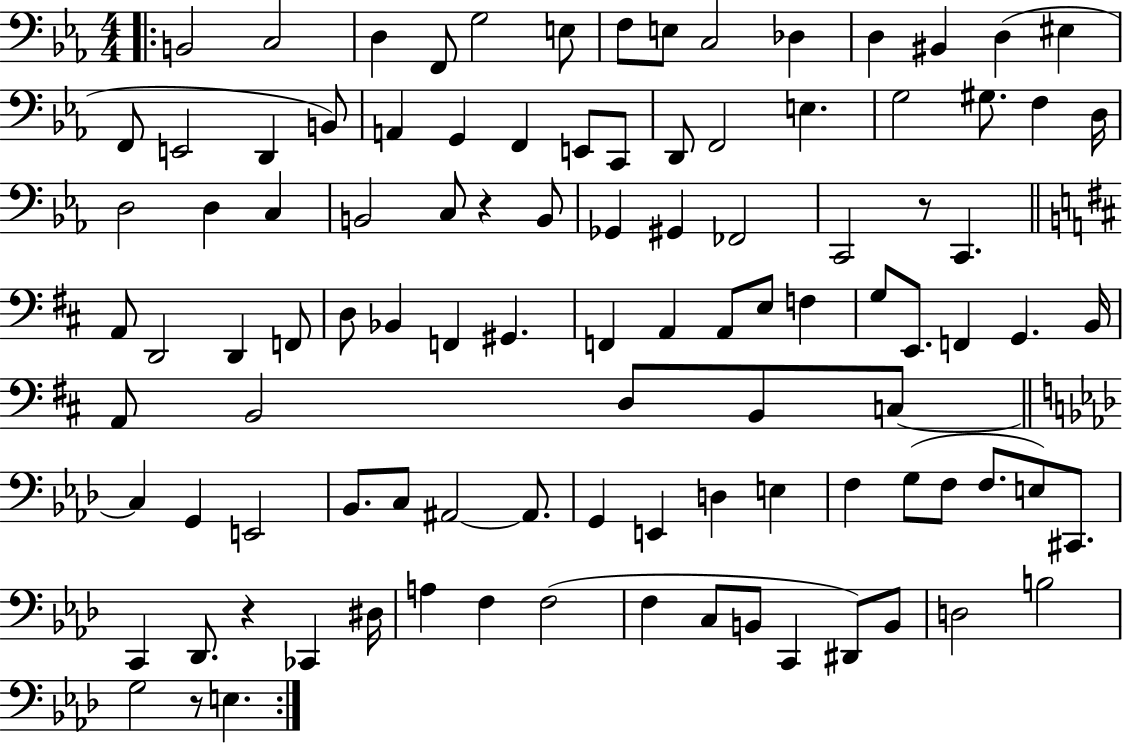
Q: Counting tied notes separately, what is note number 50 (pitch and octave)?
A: F2